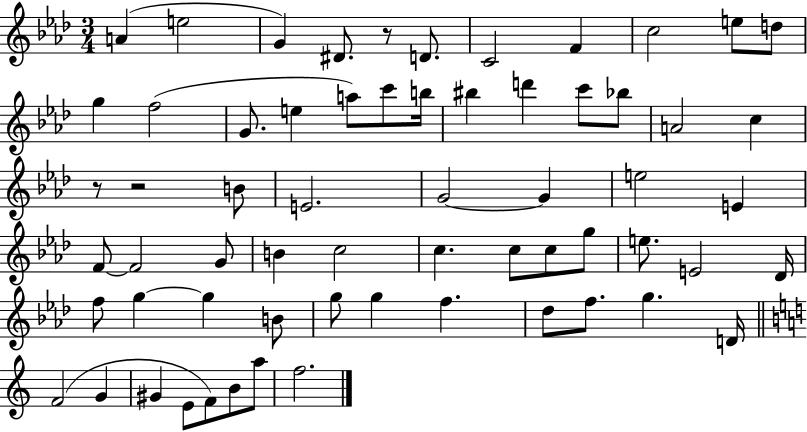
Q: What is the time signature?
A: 3/4